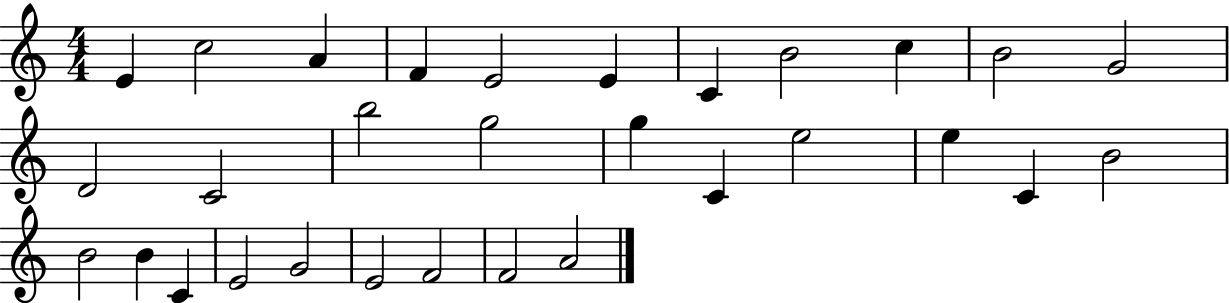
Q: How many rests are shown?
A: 0